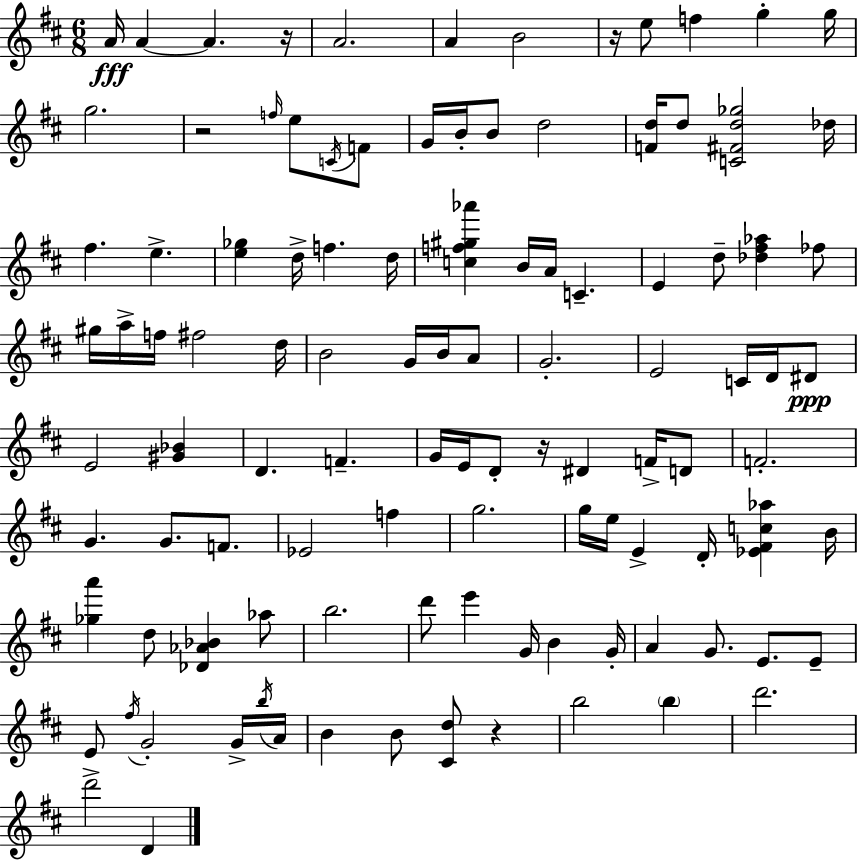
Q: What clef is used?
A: treble